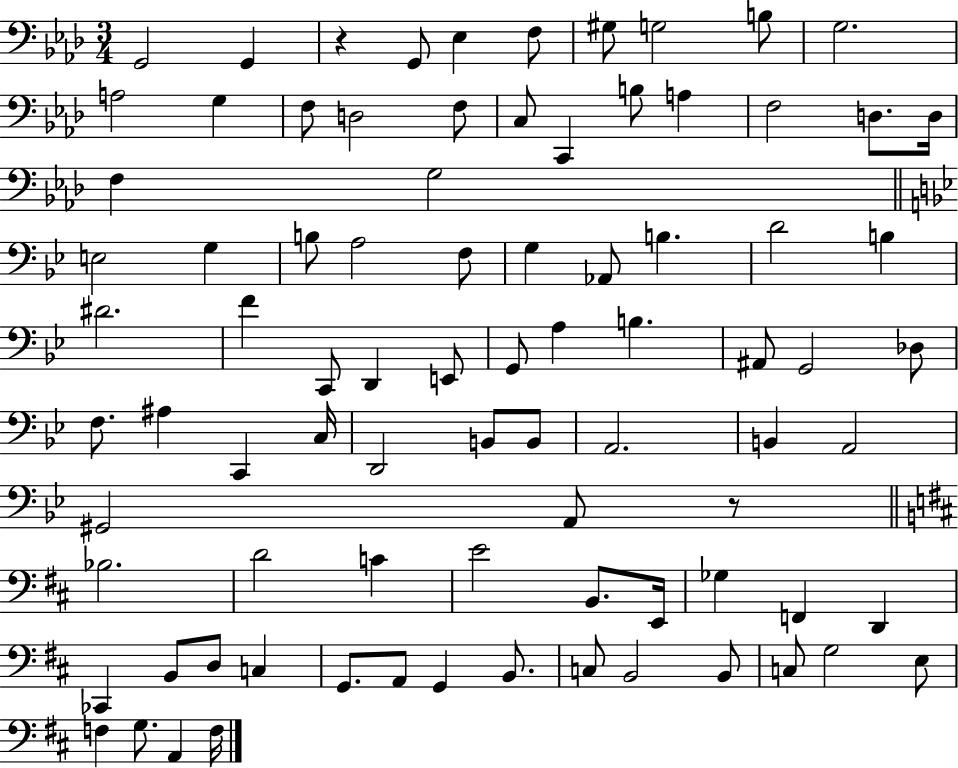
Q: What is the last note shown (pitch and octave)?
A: F3